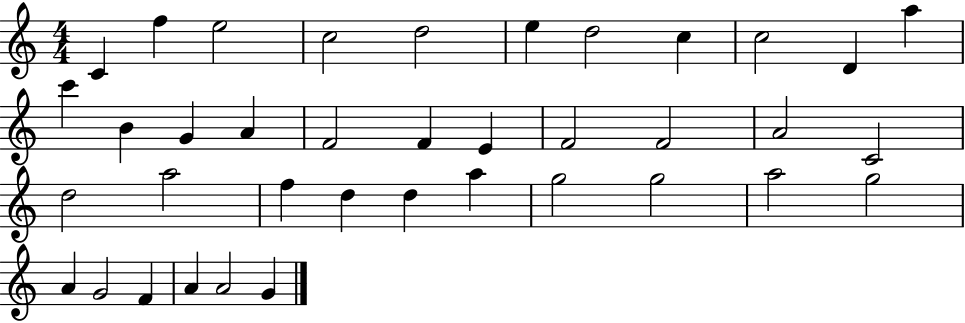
{
  \clef treble
  \numericTimeSignature
  \time 4/4
  \key c \major
  c'4 f''4 e''2 | c''2 d''2 | e''4 d''2 c''4 | c''2 d'4 a''4 | \break c'''4 b'4 g'4 a'4 | f'2 f'4 e'4 | f'2 f'2 | a'2 c'2 | \break d''2 a''2 | f''4 d''4 d''4 a''4 | g''2 g''2 | a''2 g''2 | \break a'4 g'2 f'4 | a'4 a'2 g'4 | \bar "|."
}